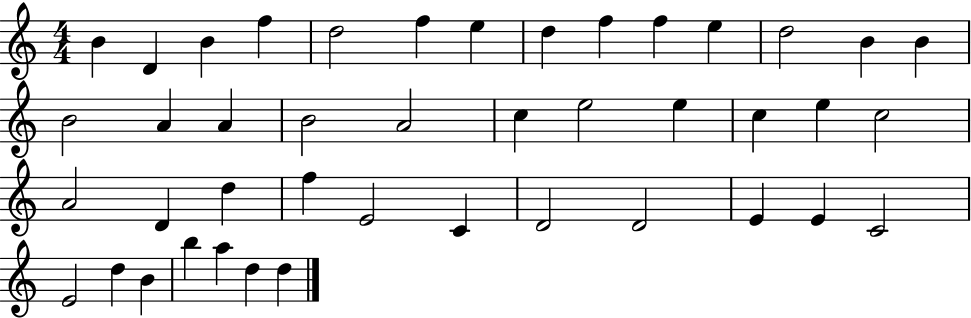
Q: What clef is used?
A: treble